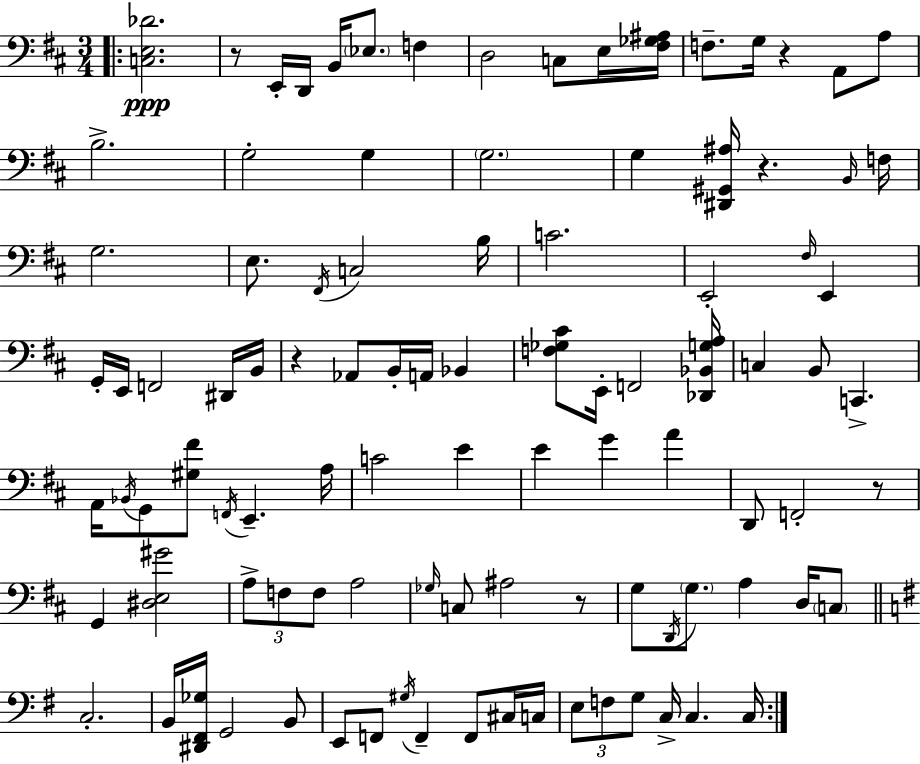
X:1
T:
M:3/4
L:1/8
K:D clef=bass
|: !ppp![=C,E,_D]6 | z .E,,/2 D,,/2 B,,/2 _E,3/2 =F,2 | D,4 =C, E,/2 [F,_G,^A,]/2 | !tenuto!=F,3/2 G,/2 z2 A,, A, |
!accent!B,6 | .G,4 G,2 | G,6 | G,2 [^D,,^G,,^A,]/2 z3 {B,,/2} =F,/2 |
G,6 | E,3/2 {/F,,/2} =C,4 B,/2 | =C6 | .E,,4 {F,/2} E,,2 |
.G,,/2 E,,/2 =F,,4 ^D,,/2 B,,/2 | z2 _A,, .B,,/2 =A,,/2 _B,,2 | [=F,_G,C] .E,,/2 =F,,4 [_D,,_B,,=G,A,]/2 | =C,2 B,, !accent!=C,,3 |
A,,/2 {/_B,,/2} G,, [^G,F] {/=F,,/2} !tenuto!E,,3 A,/2 | =C4 E2 | E2 G2 A2 | D,, .=F,,4 z |
G,,2 [^D,E,^G]4 | (3!accent!A, =F, =F, A,4 | {_G,/2} =C, ^A,4 z | G, {/D,,/2} G,3/2 A,2 D,/2 =C, ||
K:Em clef=bass
.C,6 | B,,/2 [^D,,F,,_G,]/2 =G,,4 B,, | E,, =F,, {/^G,/2} !tenuto!=F,,2 =F,, ^C,/2 =C,/2 | (3E, =F, G, !accent!C,/2 C,3 C,/2 :|